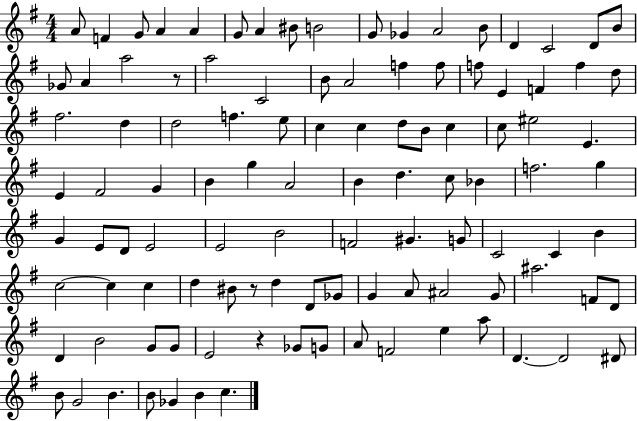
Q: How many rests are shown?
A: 3